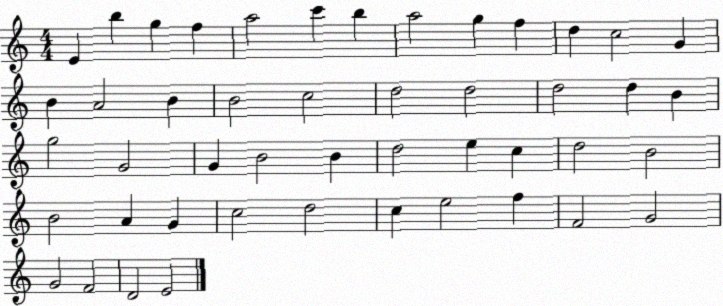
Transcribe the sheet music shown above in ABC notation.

X:1
T:
M:4/4
L:1/8
K:C
E2 b2 g2 f2 | a4 c'2 b2 | a4 g2 f2 | d2 c4 G2 |
B2 A4 B2 | B4 c4 | d4 d4 | d4 d2 B2 |
g4 G4 | G2 B4 B2 | d4 e2 c2 | d4 B4 |
B4 A2 G2 | c4 d4 | c2 e4 f2 | F4 G4 |
G4 F4 | D4 E4 |]